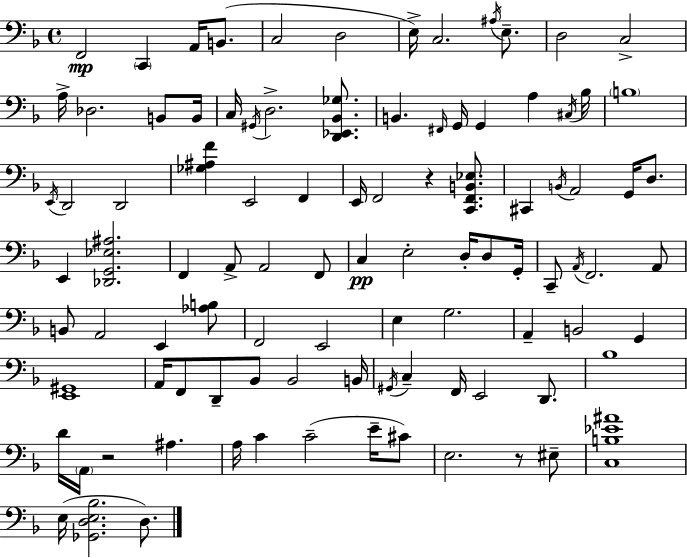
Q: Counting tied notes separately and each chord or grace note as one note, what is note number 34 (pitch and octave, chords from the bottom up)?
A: F2